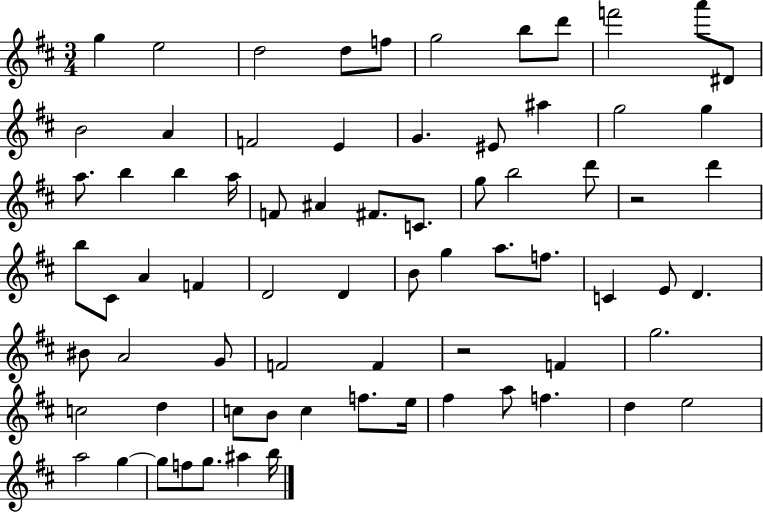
G5/q E5/h D5/h D5/e F5/e G5/h B5/e D6/e F6/h A6/e D#4/e B4/h A4/q F4/h E4/q G4/q. E#4/e A#5/q G5/h G5/q A5/e. B5/q B5/q A5/s F4/e A#4/q F#4/e. C4/e. G5/e B5/h D6/e R/h D6/q B5/e C#4/e A4/q F4/q D4/h D4/q B4/e G5/q A5/e. F5/e. C4/q E4/e D4/q. B#4/e A4/h G4/e F4/h F4/q R/h F4/q G5/h. C5/h D5/q C5/e B4/e C5/q F5/e. E5/s F#5/q A5/e F5/q. D5/q E5/h A5/h G5/q G5/e F5/e G5/e. A#5/q B5/s